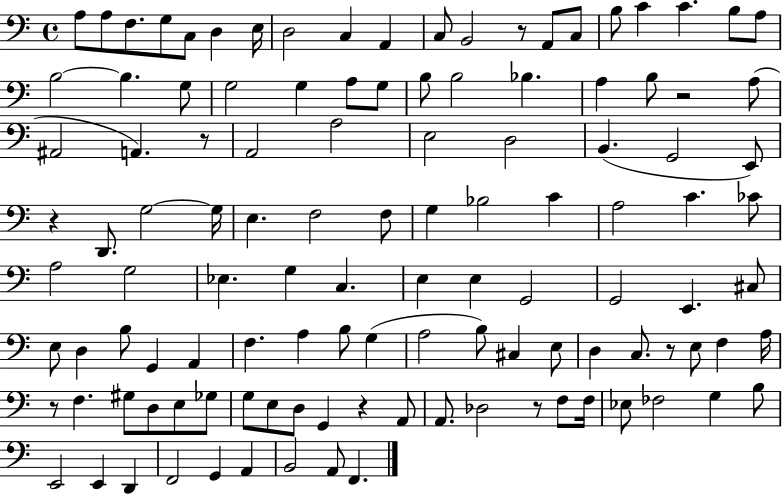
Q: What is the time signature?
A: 4/4